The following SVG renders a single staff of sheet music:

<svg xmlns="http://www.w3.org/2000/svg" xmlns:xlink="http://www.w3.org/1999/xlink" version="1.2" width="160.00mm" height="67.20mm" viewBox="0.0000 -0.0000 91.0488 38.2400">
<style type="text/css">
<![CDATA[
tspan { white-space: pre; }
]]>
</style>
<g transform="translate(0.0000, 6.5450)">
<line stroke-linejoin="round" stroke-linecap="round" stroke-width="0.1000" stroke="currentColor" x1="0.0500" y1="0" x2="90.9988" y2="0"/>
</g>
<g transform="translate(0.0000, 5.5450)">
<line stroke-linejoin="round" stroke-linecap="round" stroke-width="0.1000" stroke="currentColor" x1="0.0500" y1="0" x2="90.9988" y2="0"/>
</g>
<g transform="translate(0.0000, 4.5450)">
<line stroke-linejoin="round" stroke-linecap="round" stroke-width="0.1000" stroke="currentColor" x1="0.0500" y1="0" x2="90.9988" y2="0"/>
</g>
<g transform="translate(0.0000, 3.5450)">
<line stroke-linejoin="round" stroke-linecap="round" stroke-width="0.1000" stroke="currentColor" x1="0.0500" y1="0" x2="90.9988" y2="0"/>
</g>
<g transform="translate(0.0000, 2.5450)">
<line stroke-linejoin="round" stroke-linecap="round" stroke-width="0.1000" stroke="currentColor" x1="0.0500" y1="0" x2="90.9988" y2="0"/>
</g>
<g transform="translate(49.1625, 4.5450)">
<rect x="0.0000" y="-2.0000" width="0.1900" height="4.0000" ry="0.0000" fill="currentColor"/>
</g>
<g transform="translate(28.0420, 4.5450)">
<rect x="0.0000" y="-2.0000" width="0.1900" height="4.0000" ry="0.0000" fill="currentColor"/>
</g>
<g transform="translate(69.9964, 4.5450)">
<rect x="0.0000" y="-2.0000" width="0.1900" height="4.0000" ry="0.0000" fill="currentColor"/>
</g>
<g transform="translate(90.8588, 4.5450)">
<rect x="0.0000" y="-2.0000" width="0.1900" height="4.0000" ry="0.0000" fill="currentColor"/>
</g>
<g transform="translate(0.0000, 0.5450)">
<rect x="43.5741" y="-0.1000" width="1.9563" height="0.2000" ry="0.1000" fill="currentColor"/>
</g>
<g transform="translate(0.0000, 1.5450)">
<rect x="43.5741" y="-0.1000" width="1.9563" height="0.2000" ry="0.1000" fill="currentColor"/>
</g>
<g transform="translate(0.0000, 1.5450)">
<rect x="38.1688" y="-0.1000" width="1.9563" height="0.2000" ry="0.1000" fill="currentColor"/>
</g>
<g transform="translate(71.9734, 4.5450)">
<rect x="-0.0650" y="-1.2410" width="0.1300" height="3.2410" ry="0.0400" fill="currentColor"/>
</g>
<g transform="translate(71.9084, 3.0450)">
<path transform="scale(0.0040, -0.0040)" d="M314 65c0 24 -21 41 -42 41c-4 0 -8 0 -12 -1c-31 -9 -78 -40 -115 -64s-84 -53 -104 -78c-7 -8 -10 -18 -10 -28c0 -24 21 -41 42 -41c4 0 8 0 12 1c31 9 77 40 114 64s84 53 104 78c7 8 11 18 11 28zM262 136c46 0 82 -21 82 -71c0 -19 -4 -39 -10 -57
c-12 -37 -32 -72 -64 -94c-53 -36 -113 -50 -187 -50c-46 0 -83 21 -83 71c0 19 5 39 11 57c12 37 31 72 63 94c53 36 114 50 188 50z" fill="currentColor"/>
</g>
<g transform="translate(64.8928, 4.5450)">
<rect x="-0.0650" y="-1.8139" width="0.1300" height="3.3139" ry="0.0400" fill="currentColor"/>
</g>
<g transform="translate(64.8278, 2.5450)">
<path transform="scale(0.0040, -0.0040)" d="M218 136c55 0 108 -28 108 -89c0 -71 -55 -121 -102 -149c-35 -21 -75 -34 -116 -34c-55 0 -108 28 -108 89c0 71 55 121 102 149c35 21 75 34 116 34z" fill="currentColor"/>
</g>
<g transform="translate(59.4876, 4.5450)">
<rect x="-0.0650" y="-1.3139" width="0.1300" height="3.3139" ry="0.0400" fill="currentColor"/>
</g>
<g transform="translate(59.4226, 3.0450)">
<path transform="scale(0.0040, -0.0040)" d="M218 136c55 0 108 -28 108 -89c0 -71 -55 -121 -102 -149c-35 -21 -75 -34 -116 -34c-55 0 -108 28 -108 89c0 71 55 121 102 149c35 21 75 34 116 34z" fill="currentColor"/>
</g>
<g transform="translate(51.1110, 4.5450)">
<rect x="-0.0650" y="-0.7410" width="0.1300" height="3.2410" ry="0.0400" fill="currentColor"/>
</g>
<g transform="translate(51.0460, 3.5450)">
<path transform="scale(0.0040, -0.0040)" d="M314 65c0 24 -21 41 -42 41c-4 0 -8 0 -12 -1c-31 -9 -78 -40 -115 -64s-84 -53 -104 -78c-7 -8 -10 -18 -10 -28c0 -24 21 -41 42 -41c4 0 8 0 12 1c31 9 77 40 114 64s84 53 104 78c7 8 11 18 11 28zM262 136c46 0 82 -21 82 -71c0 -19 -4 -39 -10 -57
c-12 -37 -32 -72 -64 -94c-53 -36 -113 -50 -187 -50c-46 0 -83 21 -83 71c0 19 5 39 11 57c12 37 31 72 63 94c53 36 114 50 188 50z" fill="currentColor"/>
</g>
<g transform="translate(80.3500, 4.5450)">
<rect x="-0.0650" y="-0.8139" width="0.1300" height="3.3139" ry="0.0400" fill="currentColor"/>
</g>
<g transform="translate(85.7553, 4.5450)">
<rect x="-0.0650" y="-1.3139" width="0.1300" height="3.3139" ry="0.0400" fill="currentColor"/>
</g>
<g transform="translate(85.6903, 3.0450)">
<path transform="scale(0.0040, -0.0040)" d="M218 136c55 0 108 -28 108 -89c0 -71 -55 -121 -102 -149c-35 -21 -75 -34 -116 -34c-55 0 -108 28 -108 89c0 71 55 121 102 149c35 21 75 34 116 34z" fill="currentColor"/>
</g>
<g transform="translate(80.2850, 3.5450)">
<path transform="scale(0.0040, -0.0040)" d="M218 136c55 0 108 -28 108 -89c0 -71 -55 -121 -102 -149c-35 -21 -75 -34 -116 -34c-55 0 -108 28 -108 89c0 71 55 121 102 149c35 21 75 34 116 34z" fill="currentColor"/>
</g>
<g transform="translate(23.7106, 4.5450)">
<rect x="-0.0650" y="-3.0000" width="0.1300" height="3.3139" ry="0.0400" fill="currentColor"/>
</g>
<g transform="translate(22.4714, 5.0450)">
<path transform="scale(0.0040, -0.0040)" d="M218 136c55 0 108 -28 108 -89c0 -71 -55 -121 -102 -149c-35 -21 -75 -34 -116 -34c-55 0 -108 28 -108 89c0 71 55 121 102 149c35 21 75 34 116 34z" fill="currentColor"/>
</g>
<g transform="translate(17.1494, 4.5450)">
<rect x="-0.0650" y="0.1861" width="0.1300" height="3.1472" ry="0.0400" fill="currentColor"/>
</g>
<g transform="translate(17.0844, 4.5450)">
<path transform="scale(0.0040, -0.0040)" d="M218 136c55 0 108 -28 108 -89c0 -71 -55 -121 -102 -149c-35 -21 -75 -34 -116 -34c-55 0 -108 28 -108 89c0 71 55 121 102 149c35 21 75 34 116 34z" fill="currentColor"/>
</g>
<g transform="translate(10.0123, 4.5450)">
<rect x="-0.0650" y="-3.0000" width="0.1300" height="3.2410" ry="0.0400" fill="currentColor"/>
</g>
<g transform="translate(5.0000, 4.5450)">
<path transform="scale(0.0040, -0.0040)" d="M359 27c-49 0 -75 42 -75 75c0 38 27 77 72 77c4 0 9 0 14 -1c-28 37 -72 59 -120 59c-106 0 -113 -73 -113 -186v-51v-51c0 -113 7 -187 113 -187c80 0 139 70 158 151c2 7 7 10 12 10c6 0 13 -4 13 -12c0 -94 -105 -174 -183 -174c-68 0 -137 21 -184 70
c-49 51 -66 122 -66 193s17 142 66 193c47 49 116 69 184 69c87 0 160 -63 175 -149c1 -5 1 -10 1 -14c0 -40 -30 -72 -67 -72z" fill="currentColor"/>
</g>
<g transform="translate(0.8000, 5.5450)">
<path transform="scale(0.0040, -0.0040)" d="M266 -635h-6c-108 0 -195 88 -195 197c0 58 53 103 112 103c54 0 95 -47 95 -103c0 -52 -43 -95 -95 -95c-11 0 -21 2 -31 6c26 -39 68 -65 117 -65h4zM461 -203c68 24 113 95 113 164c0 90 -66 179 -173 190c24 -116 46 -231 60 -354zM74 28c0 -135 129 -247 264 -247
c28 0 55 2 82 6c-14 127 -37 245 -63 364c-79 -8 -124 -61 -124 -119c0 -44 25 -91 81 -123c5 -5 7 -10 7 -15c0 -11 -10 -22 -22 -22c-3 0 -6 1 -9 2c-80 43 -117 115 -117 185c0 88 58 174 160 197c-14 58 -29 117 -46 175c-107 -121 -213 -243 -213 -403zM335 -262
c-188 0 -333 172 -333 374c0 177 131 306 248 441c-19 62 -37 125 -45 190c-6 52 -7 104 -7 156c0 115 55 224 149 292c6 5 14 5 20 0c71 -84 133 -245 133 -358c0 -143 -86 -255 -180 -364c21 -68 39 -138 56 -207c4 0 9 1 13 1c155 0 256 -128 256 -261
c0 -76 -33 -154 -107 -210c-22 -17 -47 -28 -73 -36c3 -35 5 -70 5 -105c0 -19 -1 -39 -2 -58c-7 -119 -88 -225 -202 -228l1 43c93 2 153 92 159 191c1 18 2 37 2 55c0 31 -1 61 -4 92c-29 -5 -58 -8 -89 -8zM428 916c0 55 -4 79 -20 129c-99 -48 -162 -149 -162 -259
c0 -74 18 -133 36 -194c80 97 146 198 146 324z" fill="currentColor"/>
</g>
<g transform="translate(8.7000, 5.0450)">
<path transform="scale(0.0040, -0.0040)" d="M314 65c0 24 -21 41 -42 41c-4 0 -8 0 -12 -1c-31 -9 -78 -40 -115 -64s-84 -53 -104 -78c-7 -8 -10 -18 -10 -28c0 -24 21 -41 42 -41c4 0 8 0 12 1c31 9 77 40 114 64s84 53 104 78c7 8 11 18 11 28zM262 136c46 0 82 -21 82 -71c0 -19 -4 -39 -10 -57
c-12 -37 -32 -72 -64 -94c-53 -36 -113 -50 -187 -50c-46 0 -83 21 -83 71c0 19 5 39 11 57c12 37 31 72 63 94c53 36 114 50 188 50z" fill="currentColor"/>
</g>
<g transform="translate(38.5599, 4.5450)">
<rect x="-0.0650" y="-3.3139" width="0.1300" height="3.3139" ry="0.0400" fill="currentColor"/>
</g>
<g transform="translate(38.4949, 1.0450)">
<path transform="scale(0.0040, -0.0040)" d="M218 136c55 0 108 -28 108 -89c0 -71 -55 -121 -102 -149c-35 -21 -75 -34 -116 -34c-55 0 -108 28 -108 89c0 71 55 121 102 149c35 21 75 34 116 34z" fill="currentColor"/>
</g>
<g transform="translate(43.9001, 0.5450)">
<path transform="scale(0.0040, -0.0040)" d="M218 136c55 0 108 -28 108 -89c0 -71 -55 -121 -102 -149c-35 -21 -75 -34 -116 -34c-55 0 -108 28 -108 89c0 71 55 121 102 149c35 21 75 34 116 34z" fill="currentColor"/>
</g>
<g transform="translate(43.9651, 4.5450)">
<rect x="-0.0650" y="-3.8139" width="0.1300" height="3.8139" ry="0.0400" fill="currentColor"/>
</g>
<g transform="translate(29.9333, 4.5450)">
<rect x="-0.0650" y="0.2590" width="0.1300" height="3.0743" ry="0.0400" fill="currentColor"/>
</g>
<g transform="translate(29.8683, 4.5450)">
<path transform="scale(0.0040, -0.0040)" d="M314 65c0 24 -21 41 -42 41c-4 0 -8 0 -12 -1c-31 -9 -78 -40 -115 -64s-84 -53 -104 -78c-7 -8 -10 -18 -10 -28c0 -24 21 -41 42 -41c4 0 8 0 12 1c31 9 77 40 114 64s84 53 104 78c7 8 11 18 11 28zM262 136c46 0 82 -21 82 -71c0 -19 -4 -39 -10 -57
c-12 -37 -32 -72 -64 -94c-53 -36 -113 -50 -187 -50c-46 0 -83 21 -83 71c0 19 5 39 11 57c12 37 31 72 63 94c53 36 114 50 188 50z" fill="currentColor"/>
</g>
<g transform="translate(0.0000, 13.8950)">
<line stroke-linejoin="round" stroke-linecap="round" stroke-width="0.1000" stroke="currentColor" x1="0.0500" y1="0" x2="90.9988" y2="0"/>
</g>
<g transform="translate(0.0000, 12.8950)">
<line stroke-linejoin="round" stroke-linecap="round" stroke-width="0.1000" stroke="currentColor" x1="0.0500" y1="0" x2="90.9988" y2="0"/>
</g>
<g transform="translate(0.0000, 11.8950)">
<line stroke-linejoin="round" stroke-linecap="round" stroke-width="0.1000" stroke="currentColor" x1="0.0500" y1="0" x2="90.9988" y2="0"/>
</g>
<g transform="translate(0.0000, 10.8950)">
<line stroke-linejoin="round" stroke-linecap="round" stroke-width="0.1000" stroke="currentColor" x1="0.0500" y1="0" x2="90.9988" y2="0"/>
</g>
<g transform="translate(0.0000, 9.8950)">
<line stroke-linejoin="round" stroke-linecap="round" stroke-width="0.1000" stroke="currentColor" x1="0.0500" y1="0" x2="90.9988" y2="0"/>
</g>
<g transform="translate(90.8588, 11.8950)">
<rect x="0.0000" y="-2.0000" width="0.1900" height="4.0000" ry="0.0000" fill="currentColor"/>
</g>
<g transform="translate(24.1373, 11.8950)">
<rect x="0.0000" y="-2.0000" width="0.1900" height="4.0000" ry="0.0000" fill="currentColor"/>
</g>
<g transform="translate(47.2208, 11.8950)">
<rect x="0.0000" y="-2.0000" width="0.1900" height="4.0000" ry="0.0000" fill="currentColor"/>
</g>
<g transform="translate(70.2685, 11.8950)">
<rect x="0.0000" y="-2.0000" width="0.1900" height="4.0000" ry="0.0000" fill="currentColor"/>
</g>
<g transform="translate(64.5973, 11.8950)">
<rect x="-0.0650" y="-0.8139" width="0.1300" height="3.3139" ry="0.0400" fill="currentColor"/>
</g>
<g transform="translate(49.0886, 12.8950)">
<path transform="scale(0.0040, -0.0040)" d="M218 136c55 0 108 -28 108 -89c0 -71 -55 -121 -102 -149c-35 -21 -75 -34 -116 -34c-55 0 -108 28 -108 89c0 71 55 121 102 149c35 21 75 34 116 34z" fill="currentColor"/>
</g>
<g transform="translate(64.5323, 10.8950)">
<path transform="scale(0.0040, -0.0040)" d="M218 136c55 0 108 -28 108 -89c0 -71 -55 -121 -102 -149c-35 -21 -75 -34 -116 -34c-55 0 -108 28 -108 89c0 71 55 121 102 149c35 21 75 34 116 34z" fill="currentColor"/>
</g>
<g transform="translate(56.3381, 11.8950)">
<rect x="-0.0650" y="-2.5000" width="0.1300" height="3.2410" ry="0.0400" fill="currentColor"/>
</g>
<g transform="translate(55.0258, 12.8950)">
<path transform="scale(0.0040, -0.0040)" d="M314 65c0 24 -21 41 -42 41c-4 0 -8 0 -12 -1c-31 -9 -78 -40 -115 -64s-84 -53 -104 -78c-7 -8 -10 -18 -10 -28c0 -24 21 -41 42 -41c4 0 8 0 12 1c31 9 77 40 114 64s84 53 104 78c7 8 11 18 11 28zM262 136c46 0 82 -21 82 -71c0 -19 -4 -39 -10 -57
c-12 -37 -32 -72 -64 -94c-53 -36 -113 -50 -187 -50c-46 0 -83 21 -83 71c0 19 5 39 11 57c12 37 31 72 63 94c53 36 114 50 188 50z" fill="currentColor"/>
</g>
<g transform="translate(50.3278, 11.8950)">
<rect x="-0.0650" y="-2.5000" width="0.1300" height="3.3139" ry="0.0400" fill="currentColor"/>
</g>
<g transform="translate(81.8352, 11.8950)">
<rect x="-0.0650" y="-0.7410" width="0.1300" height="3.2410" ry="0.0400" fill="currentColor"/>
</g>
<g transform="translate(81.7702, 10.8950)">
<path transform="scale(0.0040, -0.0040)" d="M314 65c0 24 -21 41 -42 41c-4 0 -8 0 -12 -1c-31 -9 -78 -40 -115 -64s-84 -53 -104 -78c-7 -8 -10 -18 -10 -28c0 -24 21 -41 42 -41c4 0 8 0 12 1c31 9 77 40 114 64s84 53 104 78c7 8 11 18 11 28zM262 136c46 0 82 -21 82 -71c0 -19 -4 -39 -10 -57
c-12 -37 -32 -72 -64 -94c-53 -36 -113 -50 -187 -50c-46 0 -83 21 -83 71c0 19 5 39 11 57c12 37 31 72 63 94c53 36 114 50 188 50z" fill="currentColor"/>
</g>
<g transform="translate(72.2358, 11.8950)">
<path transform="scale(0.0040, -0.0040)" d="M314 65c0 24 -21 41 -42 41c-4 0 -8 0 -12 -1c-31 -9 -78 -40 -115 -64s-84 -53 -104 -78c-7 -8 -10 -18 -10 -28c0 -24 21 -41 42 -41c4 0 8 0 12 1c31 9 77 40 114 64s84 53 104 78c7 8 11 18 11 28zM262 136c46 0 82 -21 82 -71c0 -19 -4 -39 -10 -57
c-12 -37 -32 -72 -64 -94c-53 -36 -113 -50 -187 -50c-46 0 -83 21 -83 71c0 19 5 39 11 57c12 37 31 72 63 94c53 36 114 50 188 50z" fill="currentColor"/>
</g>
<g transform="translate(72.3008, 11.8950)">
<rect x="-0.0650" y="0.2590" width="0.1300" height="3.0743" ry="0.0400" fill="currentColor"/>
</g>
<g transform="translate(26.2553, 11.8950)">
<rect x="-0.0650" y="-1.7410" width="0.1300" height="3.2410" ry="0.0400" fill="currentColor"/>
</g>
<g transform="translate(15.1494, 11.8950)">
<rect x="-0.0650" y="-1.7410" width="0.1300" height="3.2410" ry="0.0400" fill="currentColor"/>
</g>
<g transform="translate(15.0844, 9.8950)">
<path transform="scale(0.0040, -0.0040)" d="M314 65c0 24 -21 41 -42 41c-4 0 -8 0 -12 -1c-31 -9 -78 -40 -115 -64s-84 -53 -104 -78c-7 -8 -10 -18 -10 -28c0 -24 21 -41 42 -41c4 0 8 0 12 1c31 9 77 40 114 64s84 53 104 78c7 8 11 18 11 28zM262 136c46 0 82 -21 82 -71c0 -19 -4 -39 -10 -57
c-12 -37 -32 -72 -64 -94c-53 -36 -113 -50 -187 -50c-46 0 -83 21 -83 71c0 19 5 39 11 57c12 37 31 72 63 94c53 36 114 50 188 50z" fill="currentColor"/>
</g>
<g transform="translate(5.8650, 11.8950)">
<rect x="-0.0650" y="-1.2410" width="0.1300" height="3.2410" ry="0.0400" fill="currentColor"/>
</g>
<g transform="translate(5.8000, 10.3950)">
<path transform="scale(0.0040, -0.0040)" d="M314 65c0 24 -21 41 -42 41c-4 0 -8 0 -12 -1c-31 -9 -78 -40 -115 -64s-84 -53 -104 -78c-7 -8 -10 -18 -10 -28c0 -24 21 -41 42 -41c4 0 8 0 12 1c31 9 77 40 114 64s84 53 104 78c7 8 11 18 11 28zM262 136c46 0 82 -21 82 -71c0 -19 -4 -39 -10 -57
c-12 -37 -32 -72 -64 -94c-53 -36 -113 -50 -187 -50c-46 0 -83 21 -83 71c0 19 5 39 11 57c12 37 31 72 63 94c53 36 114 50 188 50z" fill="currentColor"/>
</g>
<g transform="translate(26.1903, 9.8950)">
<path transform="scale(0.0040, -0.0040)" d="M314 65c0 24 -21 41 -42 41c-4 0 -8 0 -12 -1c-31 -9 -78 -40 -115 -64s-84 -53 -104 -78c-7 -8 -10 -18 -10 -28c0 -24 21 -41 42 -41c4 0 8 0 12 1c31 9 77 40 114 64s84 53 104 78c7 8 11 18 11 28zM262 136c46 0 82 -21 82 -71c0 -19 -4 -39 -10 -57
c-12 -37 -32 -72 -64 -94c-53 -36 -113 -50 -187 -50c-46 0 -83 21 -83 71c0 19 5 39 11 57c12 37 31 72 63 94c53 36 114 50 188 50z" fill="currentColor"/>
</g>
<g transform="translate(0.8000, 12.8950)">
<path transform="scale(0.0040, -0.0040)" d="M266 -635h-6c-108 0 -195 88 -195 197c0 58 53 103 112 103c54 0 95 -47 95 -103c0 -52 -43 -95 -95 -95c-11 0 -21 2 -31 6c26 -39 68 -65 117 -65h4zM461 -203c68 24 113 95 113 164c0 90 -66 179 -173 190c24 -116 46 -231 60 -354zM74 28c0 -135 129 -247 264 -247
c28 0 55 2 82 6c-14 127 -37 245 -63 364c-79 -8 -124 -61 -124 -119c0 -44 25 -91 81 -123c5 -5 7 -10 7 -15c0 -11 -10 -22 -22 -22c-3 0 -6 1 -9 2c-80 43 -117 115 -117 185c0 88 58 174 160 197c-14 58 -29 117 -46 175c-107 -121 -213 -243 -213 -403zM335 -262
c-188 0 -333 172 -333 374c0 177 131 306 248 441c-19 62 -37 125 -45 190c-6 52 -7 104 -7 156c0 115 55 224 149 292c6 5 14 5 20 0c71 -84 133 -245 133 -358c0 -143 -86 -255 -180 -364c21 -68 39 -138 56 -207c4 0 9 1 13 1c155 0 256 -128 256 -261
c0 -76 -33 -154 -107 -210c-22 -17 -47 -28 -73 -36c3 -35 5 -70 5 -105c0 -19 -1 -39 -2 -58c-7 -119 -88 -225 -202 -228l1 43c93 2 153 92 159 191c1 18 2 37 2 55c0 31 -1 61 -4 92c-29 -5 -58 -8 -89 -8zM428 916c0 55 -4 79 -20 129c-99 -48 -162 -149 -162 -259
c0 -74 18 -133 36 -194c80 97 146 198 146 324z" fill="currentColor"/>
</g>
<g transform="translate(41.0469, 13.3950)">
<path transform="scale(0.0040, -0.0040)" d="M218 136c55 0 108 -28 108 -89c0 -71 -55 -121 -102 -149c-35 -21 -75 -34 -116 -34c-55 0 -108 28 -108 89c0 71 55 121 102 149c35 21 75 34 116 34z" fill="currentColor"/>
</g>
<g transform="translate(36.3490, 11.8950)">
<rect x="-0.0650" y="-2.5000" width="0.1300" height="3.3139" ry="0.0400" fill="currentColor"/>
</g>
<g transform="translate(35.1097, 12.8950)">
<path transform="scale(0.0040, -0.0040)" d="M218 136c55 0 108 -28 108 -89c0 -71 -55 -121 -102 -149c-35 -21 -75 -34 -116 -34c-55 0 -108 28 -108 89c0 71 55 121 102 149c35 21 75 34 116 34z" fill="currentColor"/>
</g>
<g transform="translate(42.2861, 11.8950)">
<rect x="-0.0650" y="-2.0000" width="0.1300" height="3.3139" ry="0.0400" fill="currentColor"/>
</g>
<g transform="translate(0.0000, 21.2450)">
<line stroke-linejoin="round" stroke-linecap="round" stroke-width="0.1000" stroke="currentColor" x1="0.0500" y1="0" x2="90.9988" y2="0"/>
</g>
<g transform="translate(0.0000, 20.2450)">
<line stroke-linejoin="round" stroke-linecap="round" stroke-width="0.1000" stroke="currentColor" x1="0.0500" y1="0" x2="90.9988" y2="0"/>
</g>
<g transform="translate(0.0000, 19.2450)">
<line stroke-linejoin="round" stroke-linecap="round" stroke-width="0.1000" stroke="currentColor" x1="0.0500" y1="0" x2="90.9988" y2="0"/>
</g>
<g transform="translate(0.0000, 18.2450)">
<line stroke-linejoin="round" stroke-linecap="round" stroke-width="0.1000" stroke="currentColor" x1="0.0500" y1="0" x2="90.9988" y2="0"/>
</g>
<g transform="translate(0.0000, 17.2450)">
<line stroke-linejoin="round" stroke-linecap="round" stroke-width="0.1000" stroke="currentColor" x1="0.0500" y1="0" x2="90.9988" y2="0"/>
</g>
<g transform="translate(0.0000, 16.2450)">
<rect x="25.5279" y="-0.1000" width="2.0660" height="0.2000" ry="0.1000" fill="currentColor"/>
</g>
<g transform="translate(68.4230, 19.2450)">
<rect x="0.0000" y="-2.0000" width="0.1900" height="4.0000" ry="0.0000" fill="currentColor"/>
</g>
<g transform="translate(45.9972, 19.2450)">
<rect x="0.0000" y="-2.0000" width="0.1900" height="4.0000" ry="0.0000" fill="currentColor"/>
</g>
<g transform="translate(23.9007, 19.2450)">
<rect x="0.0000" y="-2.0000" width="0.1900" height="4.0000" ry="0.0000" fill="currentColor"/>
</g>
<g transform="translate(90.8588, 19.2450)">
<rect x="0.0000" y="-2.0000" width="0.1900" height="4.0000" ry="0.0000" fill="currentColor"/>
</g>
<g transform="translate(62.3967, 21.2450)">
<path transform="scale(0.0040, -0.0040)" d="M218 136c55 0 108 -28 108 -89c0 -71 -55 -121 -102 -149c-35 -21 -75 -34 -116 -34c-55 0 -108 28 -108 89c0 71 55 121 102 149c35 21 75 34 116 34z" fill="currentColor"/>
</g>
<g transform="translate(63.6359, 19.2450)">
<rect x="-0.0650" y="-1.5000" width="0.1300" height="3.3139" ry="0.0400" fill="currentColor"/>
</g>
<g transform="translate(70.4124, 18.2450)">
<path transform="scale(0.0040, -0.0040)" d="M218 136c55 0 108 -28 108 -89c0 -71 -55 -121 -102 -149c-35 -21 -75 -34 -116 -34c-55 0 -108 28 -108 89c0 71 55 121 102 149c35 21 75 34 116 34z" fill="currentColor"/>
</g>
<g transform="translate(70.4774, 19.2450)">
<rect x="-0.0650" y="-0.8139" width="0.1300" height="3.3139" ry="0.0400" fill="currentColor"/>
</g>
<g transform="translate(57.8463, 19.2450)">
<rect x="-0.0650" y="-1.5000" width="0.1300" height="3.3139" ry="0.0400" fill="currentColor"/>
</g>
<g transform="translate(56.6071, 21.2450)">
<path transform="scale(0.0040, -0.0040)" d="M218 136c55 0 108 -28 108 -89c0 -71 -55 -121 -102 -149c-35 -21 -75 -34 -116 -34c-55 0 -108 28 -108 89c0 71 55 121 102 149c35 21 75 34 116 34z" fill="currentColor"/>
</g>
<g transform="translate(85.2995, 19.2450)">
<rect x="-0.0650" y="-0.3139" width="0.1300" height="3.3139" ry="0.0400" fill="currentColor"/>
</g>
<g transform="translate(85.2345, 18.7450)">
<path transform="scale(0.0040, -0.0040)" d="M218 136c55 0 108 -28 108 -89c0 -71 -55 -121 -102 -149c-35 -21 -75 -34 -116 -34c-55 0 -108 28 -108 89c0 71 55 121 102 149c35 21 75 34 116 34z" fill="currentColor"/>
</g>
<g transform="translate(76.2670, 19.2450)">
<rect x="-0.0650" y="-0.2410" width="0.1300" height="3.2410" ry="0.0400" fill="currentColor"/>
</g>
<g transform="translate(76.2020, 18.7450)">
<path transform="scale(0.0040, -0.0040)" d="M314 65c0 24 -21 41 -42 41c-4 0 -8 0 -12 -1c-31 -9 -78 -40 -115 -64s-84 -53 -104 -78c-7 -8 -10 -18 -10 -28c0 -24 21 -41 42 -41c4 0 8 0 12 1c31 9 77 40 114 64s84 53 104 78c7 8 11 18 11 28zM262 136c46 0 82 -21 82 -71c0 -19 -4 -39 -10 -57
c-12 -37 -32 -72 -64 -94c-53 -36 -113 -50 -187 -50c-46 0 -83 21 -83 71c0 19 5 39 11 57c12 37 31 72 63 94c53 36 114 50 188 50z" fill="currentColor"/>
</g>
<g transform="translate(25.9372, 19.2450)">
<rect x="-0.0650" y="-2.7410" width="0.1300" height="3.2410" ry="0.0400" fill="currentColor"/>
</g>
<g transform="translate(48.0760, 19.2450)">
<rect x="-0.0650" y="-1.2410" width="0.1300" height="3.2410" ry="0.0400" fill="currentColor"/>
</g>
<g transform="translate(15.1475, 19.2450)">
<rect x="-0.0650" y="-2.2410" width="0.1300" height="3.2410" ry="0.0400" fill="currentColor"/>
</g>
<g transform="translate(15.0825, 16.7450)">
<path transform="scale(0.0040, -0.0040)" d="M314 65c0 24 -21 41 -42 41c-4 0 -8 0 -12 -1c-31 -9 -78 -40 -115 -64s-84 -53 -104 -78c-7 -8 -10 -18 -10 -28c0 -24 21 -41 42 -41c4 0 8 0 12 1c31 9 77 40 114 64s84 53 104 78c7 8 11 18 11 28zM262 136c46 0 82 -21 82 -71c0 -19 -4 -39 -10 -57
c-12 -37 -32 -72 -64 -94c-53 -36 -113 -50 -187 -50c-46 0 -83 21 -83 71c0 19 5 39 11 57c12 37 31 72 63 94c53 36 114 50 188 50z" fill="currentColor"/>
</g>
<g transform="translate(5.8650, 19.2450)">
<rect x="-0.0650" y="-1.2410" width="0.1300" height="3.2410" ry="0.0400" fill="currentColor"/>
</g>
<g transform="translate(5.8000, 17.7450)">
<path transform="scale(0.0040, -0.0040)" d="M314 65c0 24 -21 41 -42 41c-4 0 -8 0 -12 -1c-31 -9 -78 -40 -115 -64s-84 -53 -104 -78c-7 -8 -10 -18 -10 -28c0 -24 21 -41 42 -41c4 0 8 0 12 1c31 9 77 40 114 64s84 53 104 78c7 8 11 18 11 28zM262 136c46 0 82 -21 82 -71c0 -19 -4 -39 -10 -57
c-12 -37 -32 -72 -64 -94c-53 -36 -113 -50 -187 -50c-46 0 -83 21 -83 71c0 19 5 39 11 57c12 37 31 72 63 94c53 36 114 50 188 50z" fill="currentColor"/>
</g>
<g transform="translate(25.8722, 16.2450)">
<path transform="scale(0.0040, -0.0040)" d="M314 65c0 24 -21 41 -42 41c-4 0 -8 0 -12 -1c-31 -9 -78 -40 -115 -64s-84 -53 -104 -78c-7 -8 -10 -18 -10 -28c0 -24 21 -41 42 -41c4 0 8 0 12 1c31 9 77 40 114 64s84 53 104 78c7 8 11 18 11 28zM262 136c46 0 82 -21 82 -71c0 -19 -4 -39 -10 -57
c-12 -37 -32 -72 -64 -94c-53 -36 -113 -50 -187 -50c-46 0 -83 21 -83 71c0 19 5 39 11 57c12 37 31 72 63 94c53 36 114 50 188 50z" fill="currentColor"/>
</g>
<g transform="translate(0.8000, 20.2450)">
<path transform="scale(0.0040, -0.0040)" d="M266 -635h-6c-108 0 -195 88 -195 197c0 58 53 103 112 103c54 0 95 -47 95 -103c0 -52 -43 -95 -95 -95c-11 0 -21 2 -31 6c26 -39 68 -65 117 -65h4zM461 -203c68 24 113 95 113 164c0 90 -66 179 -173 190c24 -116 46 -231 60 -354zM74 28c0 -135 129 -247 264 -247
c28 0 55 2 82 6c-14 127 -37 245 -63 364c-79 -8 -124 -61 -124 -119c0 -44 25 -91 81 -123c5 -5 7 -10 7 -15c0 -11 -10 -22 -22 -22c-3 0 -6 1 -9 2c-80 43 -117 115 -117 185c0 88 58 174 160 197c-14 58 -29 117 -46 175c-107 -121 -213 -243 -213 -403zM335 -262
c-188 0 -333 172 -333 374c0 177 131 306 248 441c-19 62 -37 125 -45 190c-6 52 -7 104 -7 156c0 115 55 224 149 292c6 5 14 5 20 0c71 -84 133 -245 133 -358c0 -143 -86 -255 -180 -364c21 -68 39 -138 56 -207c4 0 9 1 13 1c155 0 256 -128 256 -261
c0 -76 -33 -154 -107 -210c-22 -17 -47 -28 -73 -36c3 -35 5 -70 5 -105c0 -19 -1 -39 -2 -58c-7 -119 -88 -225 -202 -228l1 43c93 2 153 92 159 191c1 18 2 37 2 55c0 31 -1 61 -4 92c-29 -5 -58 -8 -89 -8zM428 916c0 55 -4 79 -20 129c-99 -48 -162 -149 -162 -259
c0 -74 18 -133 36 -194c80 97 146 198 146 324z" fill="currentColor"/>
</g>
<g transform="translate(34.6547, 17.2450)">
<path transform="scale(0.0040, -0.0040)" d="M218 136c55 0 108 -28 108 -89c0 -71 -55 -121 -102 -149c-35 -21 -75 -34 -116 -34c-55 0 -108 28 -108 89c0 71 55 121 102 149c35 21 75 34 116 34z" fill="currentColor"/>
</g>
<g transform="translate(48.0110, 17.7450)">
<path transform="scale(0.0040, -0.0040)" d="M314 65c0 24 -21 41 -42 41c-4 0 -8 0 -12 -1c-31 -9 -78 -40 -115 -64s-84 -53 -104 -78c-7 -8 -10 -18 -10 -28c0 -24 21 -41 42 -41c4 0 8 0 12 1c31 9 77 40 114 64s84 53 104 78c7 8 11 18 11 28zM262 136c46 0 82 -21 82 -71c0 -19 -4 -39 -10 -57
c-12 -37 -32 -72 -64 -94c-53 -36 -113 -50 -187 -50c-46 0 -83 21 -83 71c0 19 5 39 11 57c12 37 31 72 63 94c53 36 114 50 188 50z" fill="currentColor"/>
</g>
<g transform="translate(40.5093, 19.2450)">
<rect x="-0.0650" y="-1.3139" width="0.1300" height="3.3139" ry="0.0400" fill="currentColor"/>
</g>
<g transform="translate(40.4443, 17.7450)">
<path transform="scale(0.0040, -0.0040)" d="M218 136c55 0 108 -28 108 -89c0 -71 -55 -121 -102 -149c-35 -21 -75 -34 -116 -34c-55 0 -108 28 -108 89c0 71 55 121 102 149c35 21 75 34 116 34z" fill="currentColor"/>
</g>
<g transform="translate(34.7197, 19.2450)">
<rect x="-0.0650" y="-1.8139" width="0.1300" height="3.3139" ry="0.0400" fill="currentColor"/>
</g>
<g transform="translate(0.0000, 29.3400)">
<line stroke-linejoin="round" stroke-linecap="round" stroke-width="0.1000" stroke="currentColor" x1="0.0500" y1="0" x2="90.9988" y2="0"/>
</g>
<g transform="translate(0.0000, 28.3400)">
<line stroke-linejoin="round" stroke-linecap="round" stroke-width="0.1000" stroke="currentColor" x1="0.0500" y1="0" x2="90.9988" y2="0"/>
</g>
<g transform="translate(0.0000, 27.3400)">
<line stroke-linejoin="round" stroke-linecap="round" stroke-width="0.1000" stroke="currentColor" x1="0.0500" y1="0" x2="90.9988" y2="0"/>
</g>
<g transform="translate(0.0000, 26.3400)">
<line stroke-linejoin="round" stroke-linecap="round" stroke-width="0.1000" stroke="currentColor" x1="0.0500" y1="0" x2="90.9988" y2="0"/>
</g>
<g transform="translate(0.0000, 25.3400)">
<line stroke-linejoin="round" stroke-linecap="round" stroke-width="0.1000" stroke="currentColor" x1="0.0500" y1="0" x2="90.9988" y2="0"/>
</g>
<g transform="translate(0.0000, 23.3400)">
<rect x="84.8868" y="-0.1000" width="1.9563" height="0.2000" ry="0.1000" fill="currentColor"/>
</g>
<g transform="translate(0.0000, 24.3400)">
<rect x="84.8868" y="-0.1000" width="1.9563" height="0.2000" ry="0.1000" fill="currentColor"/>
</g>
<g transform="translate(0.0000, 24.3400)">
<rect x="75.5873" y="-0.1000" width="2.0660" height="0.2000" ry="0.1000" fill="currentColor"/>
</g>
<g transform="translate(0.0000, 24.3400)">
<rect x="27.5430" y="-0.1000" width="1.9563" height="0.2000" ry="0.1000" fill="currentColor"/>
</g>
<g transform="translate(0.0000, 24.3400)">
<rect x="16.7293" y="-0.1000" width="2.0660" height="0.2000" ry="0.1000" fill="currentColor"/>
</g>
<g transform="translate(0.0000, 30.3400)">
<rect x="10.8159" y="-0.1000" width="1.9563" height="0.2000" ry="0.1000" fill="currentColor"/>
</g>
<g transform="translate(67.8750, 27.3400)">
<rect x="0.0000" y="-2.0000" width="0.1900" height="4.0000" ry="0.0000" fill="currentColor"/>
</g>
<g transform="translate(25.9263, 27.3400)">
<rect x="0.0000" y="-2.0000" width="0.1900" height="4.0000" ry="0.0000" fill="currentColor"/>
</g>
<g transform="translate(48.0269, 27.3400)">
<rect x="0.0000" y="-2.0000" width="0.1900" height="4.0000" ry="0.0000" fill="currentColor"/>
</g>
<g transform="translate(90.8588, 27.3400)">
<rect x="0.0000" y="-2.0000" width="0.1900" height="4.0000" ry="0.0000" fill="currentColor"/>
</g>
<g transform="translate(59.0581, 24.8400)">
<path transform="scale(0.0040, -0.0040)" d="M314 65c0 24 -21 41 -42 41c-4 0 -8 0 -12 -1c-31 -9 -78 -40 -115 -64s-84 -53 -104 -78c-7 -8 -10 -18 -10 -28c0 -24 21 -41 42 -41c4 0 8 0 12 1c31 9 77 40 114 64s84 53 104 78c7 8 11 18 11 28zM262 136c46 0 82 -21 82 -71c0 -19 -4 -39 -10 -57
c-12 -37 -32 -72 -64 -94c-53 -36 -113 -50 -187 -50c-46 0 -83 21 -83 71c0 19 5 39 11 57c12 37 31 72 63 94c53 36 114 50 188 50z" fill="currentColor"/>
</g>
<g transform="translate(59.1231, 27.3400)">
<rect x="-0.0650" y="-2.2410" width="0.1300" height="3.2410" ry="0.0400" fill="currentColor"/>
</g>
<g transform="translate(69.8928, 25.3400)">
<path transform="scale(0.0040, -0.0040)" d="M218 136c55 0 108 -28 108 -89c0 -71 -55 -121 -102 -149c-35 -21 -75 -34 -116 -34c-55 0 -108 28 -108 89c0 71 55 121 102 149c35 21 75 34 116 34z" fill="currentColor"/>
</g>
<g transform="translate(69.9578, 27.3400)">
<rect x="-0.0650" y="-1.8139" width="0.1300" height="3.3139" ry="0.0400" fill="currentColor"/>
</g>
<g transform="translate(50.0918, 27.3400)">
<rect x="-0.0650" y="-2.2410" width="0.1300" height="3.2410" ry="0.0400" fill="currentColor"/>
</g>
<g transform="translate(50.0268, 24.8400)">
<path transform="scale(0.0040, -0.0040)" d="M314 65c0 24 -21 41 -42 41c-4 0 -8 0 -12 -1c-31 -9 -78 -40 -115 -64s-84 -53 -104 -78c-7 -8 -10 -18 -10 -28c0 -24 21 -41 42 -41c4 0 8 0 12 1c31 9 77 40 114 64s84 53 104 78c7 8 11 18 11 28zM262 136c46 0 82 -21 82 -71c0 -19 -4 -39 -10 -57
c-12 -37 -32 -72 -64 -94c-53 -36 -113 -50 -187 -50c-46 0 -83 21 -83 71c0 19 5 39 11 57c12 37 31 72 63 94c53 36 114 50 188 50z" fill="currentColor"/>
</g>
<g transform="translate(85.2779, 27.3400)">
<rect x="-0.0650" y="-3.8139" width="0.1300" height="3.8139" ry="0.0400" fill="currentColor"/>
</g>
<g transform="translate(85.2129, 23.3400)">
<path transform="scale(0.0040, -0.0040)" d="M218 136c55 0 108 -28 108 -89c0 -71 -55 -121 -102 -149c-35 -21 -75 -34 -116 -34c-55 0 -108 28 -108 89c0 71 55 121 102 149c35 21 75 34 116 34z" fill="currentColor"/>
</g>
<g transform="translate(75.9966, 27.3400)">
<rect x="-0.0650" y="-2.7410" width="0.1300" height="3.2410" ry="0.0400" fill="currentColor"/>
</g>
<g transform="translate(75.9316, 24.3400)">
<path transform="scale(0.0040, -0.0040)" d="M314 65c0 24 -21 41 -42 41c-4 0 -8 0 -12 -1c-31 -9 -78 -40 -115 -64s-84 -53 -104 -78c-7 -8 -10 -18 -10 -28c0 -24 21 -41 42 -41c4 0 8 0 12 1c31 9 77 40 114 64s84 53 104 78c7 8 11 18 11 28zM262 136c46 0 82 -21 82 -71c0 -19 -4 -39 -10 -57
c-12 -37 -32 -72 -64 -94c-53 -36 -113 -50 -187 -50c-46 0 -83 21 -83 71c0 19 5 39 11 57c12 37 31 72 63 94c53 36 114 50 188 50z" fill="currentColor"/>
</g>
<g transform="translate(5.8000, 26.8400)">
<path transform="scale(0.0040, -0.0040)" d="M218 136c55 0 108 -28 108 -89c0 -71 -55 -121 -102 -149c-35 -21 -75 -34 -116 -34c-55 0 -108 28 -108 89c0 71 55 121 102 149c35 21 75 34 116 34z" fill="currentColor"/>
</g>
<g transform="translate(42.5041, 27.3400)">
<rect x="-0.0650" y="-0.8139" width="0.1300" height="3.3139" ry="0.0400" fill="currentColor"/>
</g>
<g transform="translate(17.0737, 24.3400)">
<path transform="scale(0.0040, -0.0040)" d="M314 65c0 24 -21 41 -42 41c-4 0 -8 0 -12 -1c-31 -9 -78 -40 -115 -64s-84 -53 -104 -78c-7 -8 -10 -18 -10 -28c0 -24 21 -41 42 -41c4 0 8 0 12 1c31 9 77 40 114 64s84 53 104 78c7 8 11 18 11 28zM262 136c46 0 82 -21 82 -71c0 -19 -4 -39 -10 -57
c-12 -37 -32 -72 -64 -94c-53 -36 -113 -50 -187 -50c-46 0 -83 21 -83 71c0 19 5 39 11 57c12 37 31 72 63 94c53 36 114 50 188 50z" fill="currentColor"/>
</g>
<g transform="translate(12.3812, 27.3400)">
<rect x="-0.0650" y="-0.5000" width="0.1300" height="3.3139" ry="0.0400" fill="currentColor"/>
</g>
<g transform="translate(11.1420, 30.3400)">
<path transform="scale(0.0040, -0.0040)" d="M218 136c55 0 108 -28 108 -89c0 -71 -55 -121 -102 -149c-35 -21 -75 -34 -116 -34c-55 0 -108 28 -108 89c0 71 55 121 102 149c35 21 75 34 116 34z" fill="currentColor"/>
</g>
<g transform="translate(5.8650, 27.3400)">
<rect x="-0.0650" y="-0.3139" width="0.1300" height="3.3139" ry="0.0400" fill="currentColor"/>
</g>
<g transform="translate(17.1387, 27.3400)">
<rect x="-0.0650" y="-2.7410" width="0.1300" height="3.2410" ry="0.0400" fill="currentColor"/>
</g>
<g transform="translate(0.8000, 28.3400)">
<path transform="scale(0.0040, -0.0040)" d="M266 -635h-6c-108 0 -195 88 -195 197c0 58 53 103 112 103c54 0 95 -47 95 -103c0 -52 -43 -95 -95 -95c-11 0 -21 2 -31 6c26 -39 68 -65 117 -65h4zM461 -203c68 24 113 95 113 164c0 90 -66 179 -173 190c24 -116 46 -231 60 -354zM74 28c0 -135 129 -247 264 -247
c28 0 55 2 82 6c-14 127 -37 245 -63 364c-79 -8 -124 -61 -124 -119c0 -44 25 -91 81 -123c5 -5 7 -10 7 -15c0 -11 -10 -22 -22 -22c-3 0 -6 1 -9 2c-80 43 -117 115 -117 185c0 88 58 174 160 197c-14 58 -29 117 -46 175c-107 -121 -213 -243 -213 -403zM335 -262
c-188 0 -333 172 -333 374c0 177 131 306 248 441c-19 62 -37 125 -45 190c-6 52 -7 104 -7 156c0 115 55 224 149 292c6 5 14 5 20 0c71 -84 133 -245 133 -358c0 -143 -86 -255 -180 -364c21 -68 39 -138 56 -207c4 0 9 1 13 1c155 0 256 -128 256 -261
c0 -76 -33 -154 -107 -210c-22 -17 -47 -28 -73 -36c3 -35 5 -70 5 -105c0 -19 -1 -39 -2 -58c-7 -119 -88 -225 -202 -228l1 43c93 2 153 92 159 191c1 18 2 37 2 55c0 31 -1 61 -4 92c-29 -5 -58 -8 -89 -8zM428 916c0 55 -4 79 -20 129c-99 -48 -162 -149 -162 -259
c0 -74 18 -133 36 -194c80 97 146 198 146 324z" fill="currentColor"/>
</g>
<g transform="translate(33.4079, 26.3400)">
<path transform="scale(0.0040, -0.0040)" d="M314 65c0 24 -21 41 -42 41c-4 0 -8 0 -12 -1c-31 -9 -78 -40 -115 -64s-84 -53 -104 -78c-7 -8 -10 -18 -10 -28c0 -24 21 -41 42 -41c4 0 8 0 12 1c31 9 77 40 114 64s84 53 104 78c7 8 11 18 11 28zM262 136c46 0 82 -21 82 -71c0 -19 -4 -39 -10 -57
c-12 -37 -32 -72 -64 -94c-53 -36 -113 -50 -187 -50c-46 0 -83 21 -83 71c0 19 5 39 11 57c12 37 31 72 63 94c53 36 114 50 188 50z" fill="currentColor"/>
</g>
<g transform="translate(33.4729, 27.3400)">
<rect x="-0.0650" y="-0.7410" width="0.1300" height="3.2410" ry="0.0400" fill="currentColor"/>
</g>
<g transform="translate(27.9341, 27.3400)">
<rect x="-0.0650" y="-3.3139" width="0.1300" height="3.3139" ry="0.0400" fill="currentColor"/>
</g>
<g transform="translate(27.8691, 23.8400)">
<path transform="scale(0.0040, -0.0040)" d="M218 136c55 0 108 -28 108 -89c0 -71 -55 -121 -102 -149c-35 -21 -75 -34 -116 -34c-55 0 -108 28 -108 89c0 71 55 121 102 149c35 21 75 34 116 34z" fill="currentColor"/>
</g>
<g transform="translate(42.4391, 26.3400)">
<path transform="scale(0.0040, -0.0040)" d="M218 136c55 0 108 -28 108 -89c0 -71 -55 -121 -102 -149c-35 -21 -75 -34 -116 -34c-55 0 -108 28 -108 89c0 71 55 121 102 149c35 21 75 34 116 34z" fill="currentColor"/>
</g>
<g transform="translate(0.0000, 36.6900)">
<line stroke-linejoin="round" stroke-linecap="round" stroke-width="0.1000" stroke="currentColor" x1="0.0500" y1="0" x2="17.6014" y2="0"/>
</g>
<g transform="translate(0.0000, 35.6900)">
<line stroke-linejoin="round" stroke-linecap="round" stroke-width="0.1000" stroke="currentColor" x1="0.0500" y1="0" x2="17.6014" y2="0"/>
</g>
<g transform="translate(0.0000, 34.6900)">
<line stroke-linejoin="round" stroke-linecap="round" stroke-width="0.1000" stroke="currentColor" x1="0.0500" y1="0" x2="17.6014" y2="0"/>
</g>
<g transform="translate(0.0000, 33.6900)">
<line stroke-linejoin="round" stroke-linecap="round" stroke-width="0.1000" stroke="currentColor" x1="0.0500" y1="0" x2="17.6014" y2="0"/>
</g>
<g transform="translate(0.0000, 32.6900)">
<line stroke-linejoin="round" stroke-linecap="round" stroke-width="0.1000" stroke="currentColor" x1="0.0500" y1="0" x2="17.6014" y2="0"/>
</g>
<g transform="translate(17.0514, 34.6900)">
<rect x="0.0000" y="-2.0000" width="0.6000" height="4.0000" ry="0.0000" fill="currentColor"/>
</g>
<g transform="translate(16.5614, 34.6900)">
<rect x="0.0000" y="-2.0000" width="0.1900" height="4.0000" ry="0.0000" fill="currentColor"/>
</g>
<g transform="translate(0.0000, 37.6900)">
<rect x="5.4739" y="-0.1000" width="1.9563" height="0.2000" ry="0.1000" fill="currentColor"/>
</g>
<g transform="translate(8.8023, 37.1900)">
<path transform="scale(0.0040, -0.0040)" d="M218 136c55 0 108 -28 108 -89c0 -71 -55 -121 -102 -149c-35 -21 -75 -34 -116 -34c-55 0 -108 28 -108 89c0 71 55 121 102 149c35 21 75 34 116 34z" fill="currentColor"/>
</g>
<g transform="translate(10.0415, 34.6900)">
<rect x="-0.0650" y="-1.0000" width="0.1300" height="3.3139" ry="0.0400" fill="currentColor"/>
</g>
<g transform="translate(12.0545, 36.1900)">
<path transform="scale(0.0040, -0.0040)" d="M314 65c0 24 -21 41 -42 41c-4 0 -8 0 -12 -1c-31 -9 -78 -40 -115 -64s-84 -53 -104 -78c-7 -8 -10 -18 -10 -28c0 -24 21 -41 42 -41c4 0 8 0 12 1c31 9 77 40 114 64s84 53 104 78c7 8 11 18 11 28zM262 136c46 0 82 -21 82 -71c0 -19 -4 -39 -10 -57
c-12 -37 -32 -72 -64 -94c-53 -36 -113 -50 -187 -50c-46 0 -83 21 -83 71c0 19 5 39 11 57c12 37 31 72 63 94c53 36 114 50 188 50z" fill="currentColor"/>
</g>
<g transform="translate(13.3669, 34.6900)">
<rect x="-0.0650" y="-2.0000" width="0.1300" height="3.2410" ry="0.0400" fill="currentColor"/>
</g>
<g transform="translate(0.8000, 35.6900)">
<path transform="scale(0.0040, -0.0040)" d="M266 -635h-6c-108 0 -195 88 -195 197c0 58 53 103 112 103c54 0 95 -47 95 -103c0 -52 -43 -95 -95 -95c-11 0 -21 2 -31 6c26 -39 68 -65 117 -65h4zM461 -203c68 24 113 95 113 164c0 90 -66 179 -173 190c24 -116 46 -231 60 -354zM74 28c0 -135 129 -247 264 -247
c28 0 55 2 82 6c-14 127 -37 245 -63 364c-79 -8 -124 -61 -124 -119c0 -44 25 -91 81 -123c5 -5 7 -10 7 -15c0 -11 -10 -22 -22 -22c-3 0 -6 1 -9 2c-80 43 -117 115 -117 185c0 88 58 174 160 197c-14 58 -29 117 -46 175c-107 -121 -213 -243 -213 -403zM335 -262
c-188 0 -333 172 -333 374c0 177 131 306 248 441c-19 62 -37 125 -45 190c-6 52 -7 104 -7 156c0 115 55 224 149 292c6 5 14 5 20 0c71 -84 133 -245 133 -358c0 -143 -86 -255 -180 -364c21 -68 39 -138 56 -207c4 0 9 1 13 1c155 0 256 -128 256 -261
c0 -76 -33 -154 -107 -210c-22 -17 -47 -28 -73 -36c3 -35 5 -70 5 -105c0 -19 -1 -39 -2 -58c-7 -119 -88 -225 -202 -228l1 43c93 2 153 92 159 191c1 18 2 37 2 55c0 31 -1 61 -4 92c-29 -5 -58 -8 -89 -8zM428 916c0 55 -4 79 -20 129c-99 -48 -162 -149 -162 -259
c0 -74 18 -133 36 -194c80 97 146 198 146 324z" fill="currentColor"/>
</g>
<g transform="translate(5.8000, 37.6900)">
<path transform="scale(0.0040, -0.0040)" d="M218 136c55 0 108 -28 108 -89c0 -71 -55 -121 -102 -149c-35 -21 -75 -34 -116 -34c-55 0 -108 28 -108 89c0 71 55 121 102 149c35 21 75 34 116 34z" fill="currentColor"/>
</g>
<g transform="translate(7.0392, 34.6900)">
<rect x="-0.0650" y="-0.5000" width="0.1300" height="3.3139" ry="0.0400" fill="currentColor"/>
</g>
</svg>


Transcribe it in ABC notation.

X:1
T:
M:C
L:1/8
K:C
A4 B2 A2 | B4 b2 c'2 | d4 e2 f2 | e4 d2 e2 |
e4 f4 | f4 G2 F2 | G2 G4 d2 | B4 d4 |
e4 g4 | a4 f2 e2 | e4 E2 E2 | d2 c4 c2 |
c2 C2 a4 | b2 d4 d2 | g4 g4 | f2 a4 c'2 |
C2 D2 F4 |]